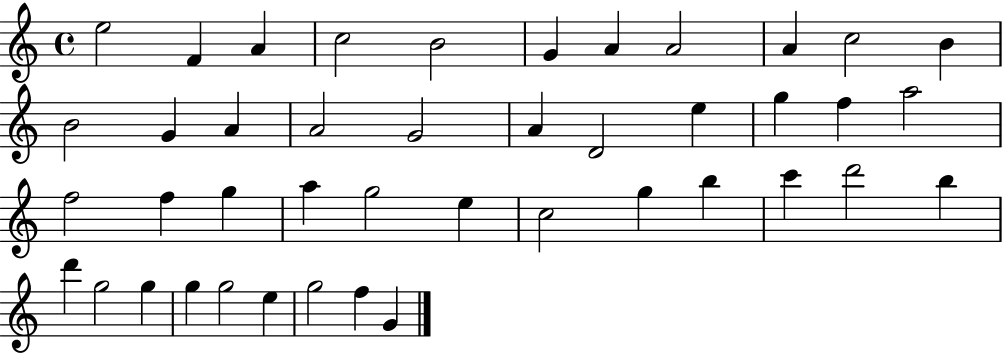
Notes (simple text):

E5/h F4/q A4/q C5/h B4/h G4/q A4/q A4/h A4/q C5/h B4/q B4/h G4/q A4/q A4/h G4/h A4/q D4/h E5/q G5/q F5/q A5/h F5/h F5/q G5/q A5/q G5/h E5/q C5/h G5/q B5/q C6/q D6/h B5/q D6/q G5/h G5/q G5/q G5/h E5/q G5/h F5/q G4/q